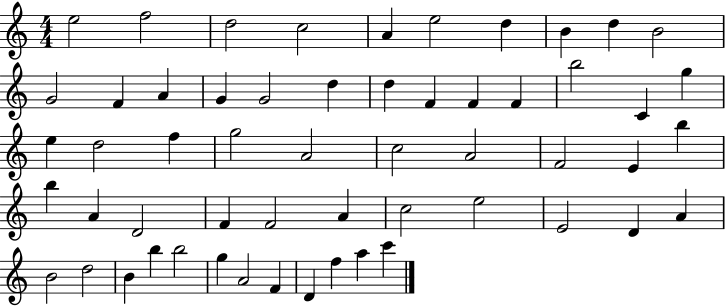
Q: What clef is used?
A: treble